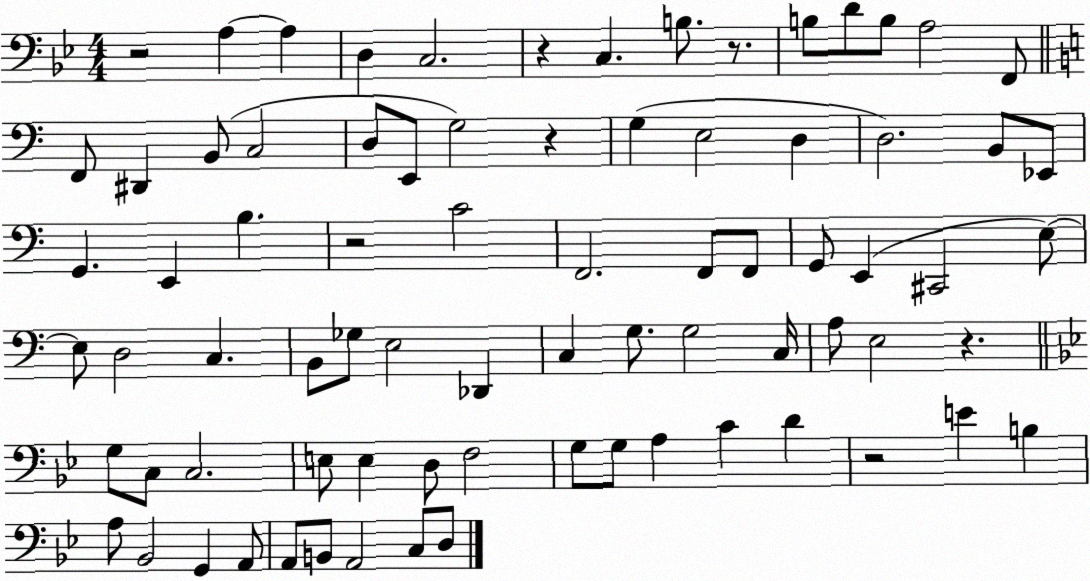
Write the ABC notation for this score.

X:1
T:
M:4/4
L:1/8
K:Bb clef=bass
z4 A,2- A,2 | D,2 C,6 | z2 C,3 =B,3/2 z3/2 | =B, D =B, A,4 F,, ||
K:C clef=bass
F,, ^D,,2 (B,, C,4 | D, E,, G,4) z2 | (G,2 E,4 D,2 | D,6) B,, _E,, |
G,,3 E,,2 B,3 | z4 C4 | F,,6 F,, F,, | G,, (E,,2 ^C,,4 E,-) |
E, D,4 C,3 | B,, _G, E,4 _D,,2 | C,2 G,3/2 G,4 C,/2 | A, E,4 z3 ||
K:Gm clef=bass
G, C, C,6 | =E, =E,2 D, F,4 | G, G, A,2 C2 D2 | z4 =E2 =B,2 |
A, B,,4 G,,2 A,, | A,, =B,, A,,4 C, D, |]